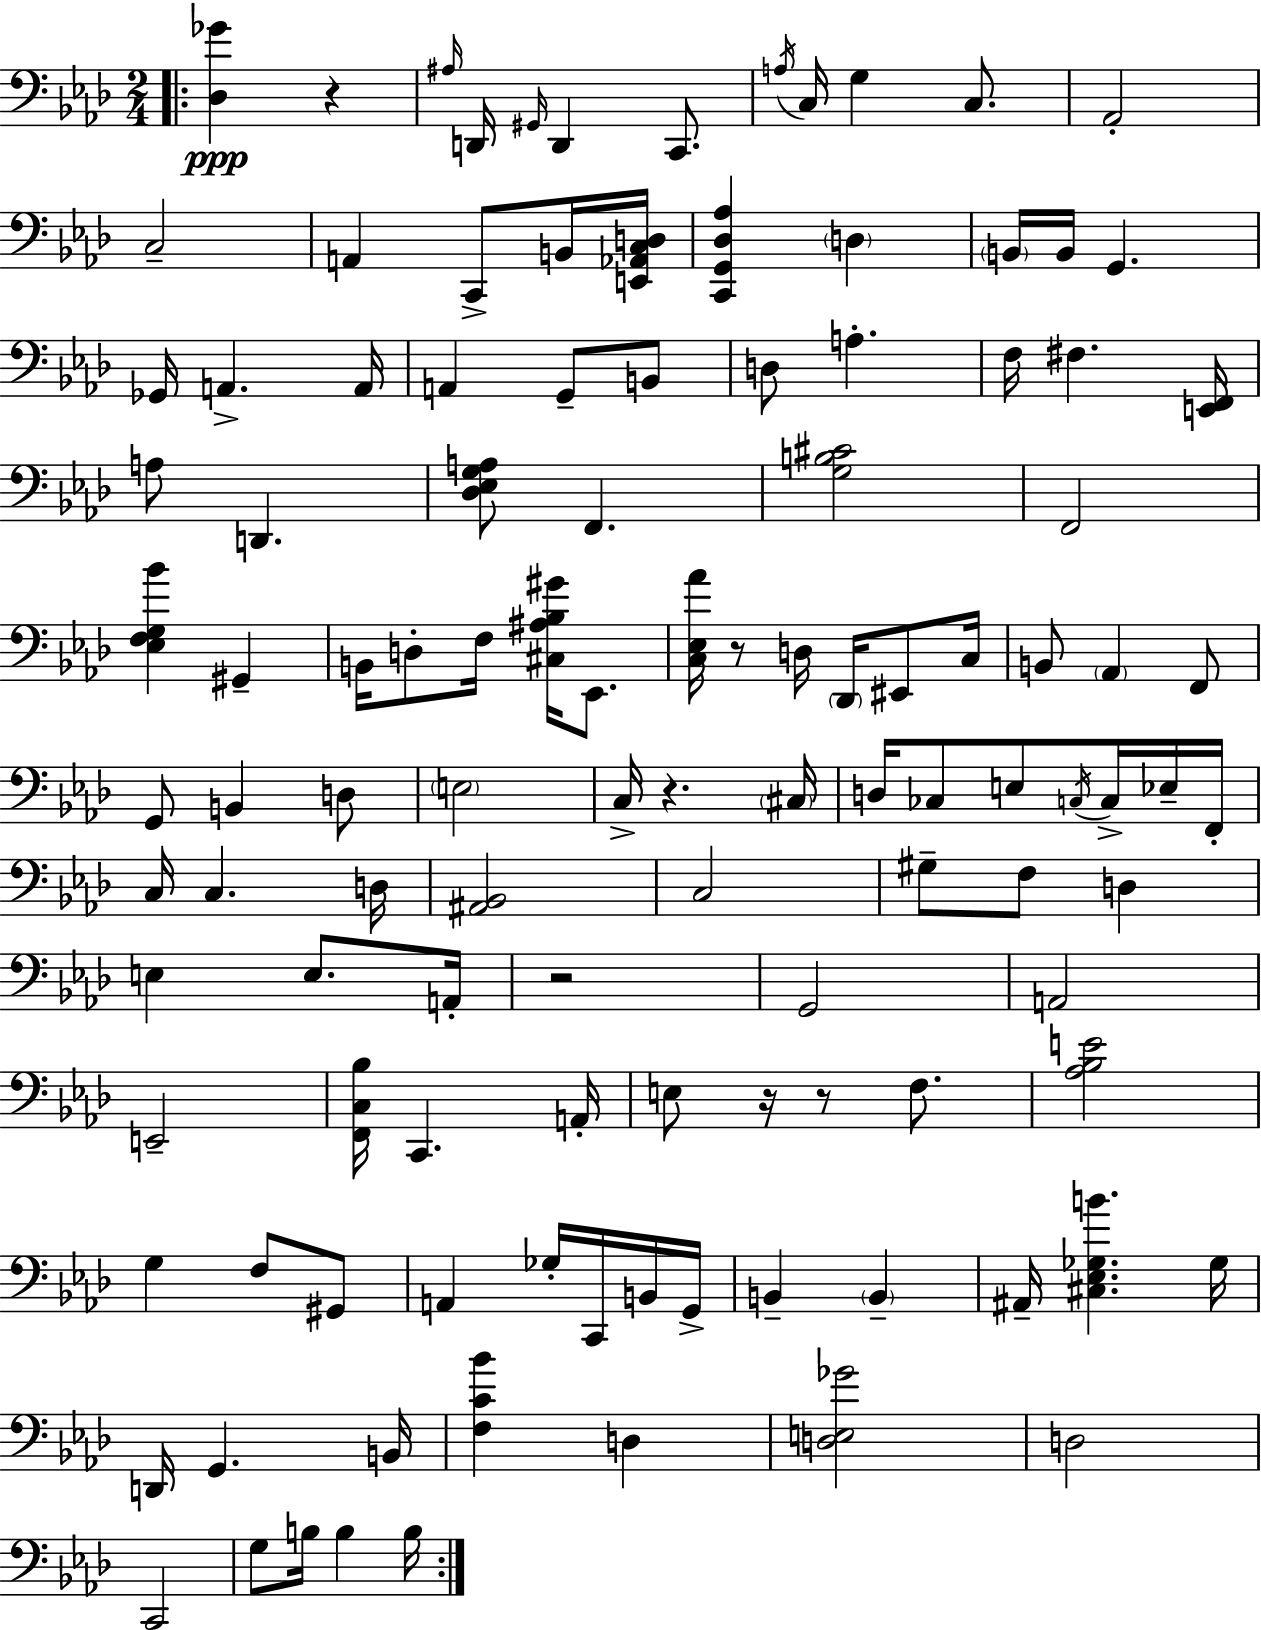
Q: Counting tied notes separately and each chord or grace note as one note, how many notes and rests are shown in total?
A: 117